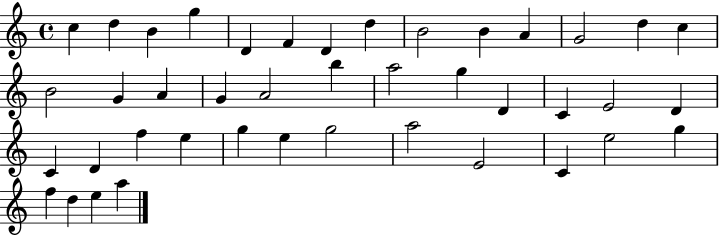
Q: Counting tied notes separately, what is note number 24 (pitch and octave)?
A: C4